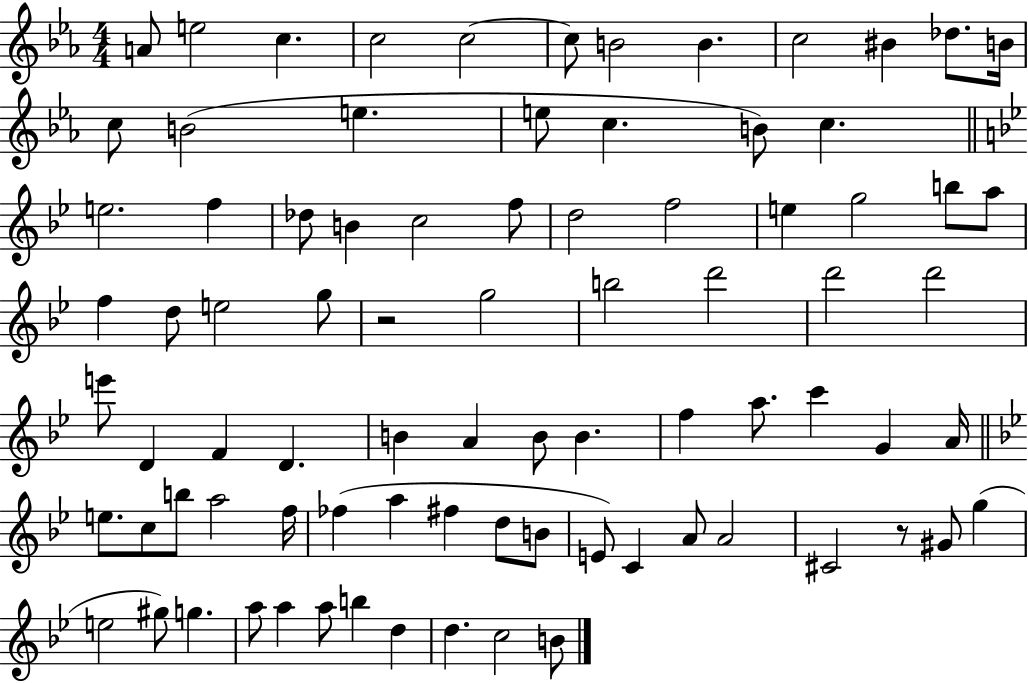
X:1
T:
M:4/4
L:1/8
K:Eb
=A =e4 c3 | c4 c4- | c =B4 =B3 | c4 ^B2 _d3/2 =B/2 |
c (=B4 =e3 | =e c3 =B) c3 ||
K:Gm
=e6 f2 | _d =B2 c4 f | d4 f4 | =e2 g4 =b a |
f2 d =e4 g | z4 g4 | =b4 d'4 | d'4 d'4 |
=e' D2 F2 D3 | =B2 A2 =B =B3 | f2 a3/2 c'2 G2 A/2 ||
K:Bb
=e3/2 c =b a4 f/2 | (_f2 a2 ^f2 d =B | =E) C2 A A4 | ^C4 z ^G (=g2 |
=e4 ^g) =g3 | a a2 a =b2 d2 | d3 c4 =B |]